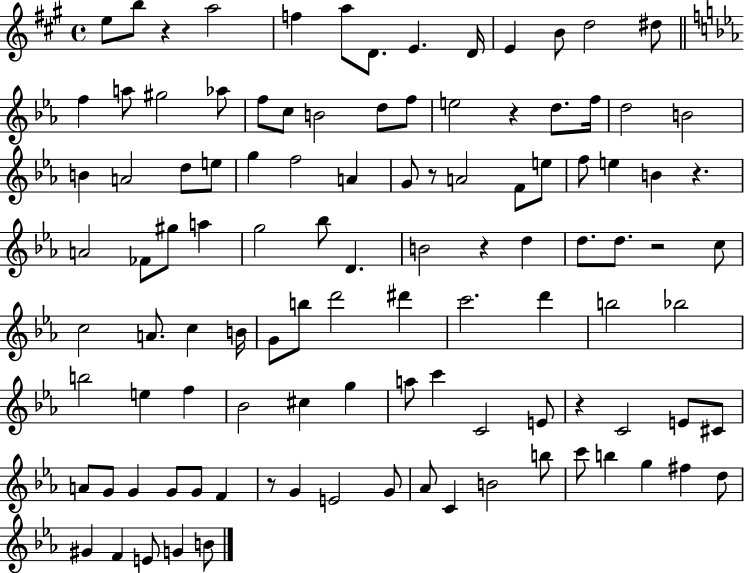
X:1
T:
M:C
L:1/8
K:A
e b z2 a4 | =f2 a D3/2 E3 D/2 | E2 B d4 ^d ||
K:Eb
f2 =a ^g4 _a | f c =B4 d f | =e4 z2 d3/2 f/2 | d4 =B4 |
=B2 =A4 d =e | g2 f4 =A2 | G z =A4 F =e | f =e2 =B2 z3 |
=A4 _F ^g =a2 | g4 b D3 | =B4 z2 d2 | d3/2 d3/2 z4 c |
c4 =A3/2 c2 =B/2 | G =b d'4 ^d'2 | c'6 d'2 | =b4 _b4 |
=b4 =e2 f2 | B4 ^c2 g2 | =a c'2 C4 =E | z2 C4 =E ^C |
=A G G2 G G F2 | z G2 =E4 G | A C2 =B4 =b | c' =b2 g2 ^f2 d |
^G2 F2 =E =G2 =B |]